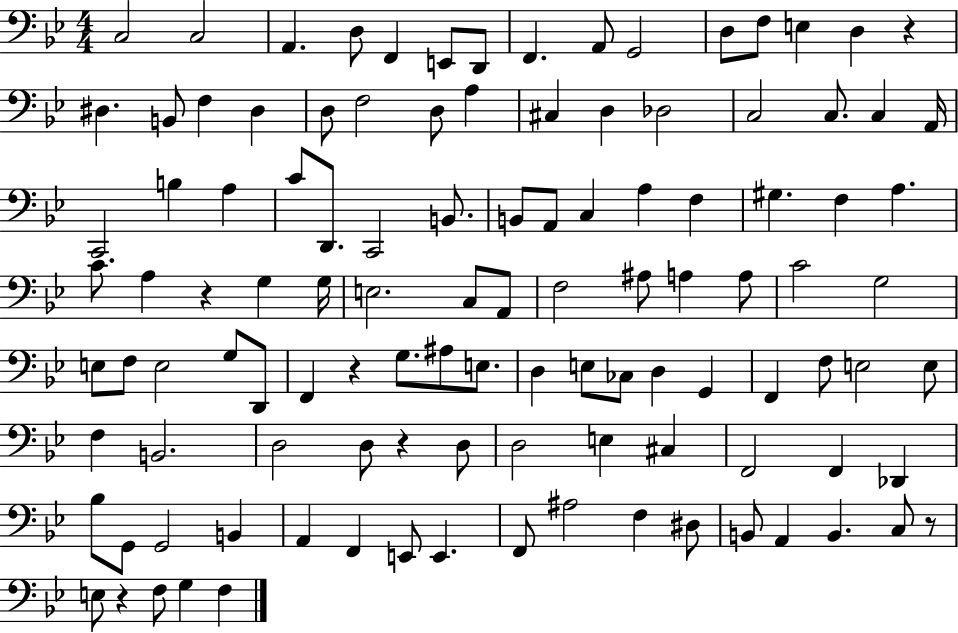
C3/h C3/h A2/q. D3/e F2/q E2/e D2/e F2/q. A2/e G2/h D3/e F3/e E3/q D3/q R/q D#3/q. B2/e F3/q D#3/q D3/e F3/h D3/e A3/q C#3/q D3/q Db3/h C3/h C3/e. C3/q A2/s C2/h B3/q A3/q C4/e D2/e. C2/h B2/e. B2/e A2/e C3/q A3/q F3/q G#3/q. F3/q A3/q. C4/e. A3/q R/q G3/q G3/s E3/h. C3/e A2/e F3/h A#3/e A3/q A3/e C4/h G3/h E3/e F3/e E3/h G3/e D2/e F2/q R/q G3/e. A#3/e E3/e. D3/q E3/e Cb3/e D3/q G2/q F2/q F3/e E3/h E3/e F3/q B2/h. D3/h D3/e R/q D3/e D3/h E3/q C#3/q F2/h F2/q Db2/q Bb3/e G2/e G2/h B2/q A2/q F2/q E2/e E2/q. F2/e A#3/h F3/q D#3/e B2/e A2/q B2/q. C3/e R/e E3/e R/q F3/e G3/q F3/q